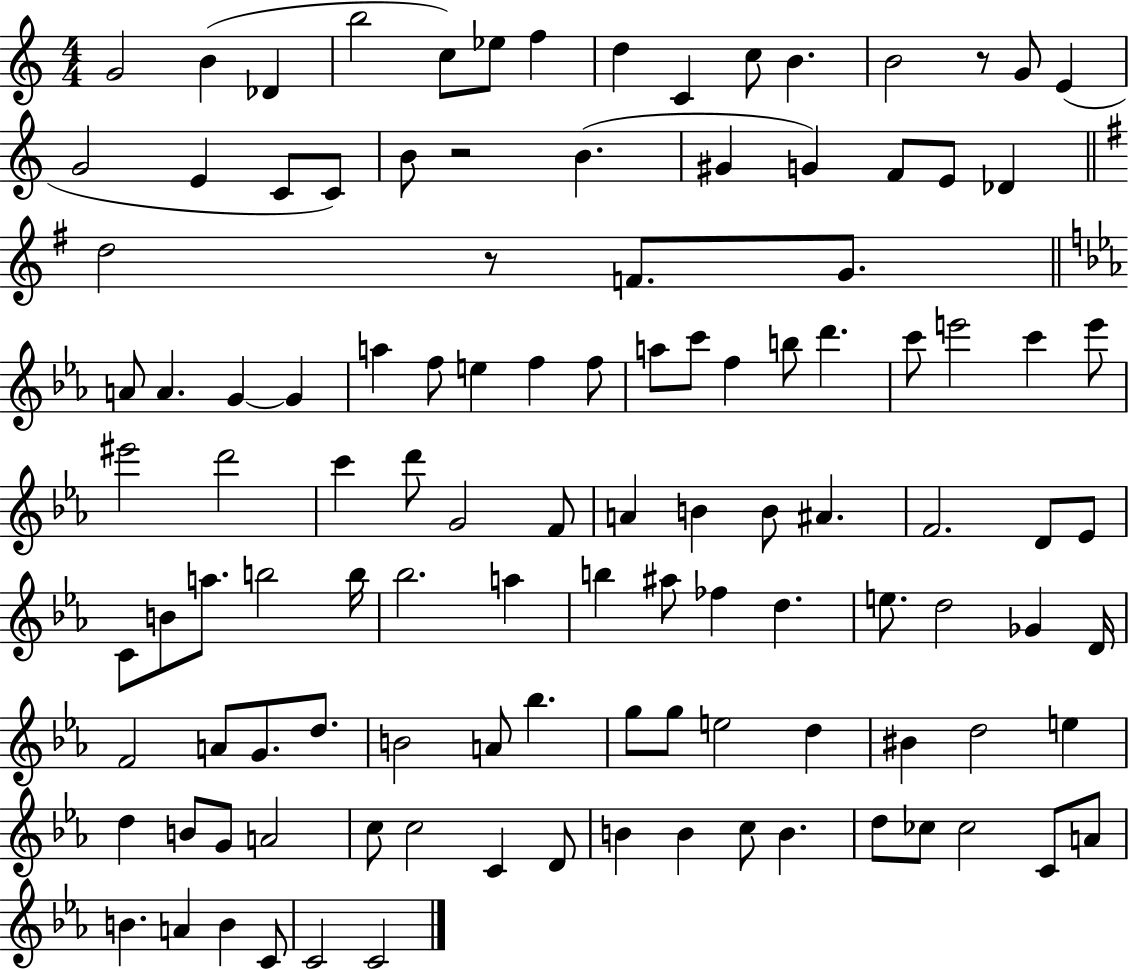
{
  \clef treble
  \numericTimeSignature
  \time 4/4
  \key c \major
  g'2 b'4( des'4 | b''2 c''8) ees''8 f''4 | d''4 c'4 c''8 b'4. | b'2 r8 g'8 e'4( | \break g'2 e'4 c'8 c'8) | b'8 r2 b'4.( | gis'4 g'4) f'8 e'8 des'4 | \bar "||" \break \key g \major d''2 r8 f'8. g'8. | \bar "||" \break \key ees \major a'8 a'4. g'4~ g'4 | a''4 f''8 e''4 f''4 f''8 | a''8 c'''8 f''4 b''8 d'''4. | c'''8 e'''2 c'''4 e'''8 | \break eis'''2 d'''2 | c'''4 d'''8 g'2 f'8 | a'4 b'4 b'8 ais'4. | f'2. d'8 ees'8 | \break c'8 b'8 a''8. b''2 b''16 | bes''2. a''4 | b''4 ais''8 fes''4 d''4. | e''8. d''2 ges'4 d'16 | \break f'2 a'8 g'8. d''8. | b'2 a'8 bes''4. | g''8 g''8 e''2 d''4 | bis'4 d''2 e''4 | \break d''4 b'8 g'8 a'2 | c''8 c''2 c'4 d'8 | b'4 b'4 c''8 b'4. | d''8 ces''8 ces''2 c'8 a'8 | \break b'4. a'4 b'4 c'8 | c'2 c'2 | \bar "|."
}